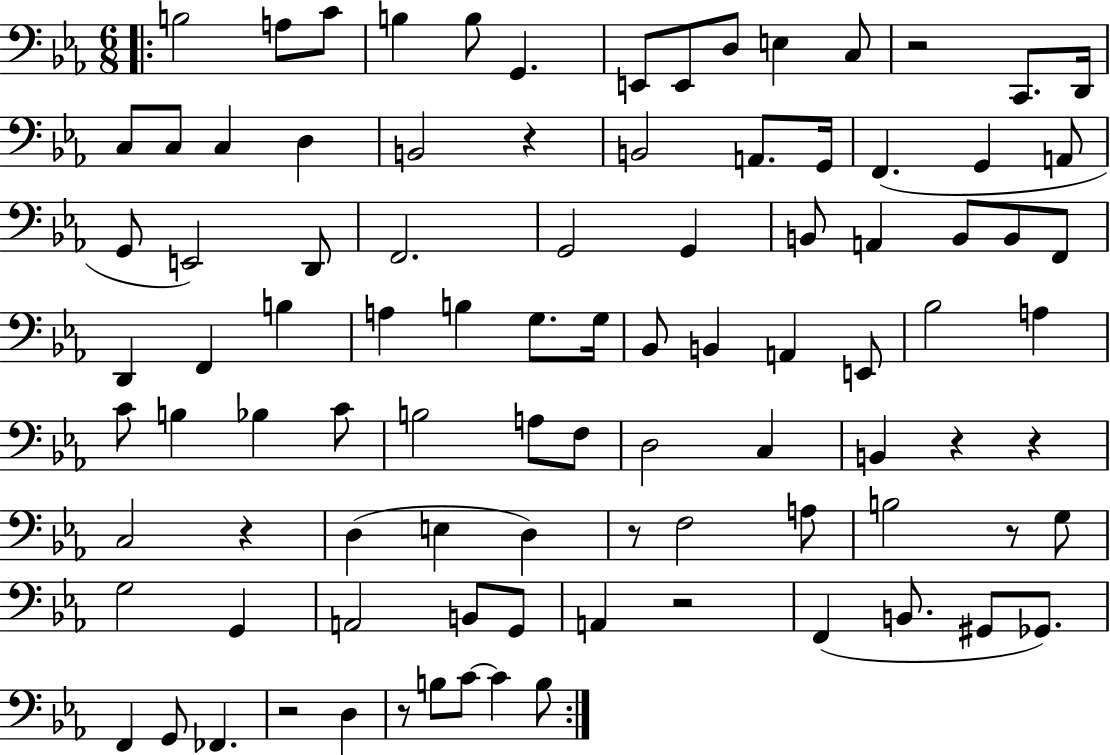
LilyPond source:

{
  \clef bass
  \numericTimeSignature
  \time 6/8
  \key ees \major
  \repeat volta 2 { \bar ".|:" b2 a8 c'8 | b4 b8 g,4. | e,8 e,8 d8 e4 c8 | r2 c,8. d,16 | \break c8 c8 c4 d4 | b,2 r4 | b,2 a,8. g,16 | f,4.( g,4 a,8 | \break g,8 e,2) d,8 | f,2. | g,2 g,4 | b,8 a,4 b,8 b,8 f,8 | \break d,4 f,4 b4 | a4 b4 g8. g16 | bes,8 b,4 a,4 e,8 | bes2 a4 | \break c'8 b4 bes4 c'8 | b2 a8 f8 | d2 c4 | b,4 r4 r4 | \break c2 r4 | d4( e4 d4) | r8 f2 a8 | b2 r8 g8 | \break g2 g,4 | a,2 b,8 g,8 | a,4 r2 | f,4( b,8. gis,8 ges,8.) | \break f,4 g,8 fes,4. | r2 d4 | r8 b8 c'8~ c'4 b8 | }
}